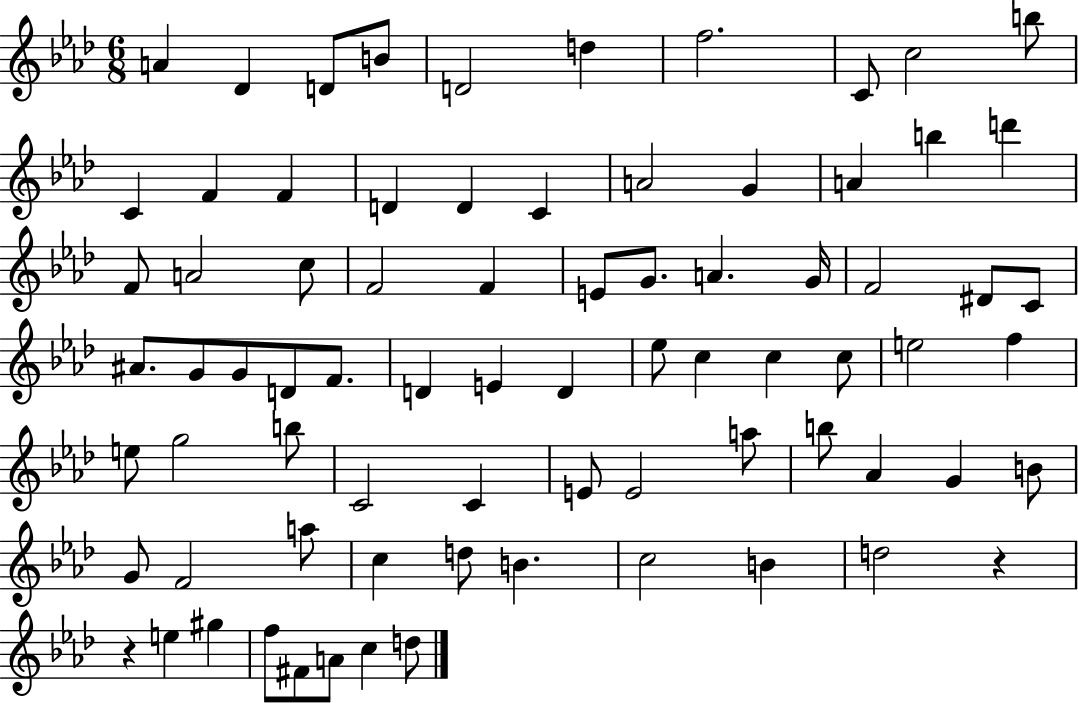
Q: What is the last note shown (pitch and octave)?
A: D5